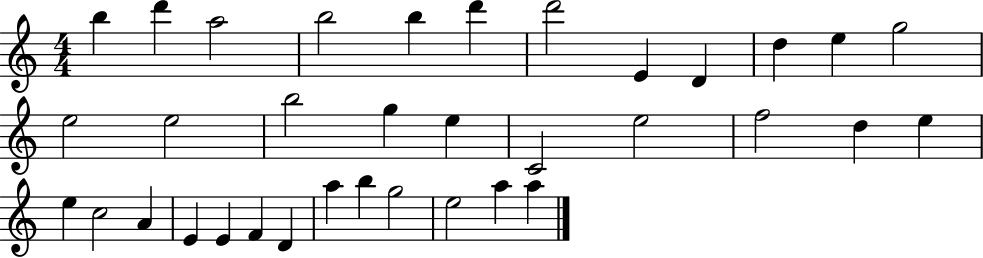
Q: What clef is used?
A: treble